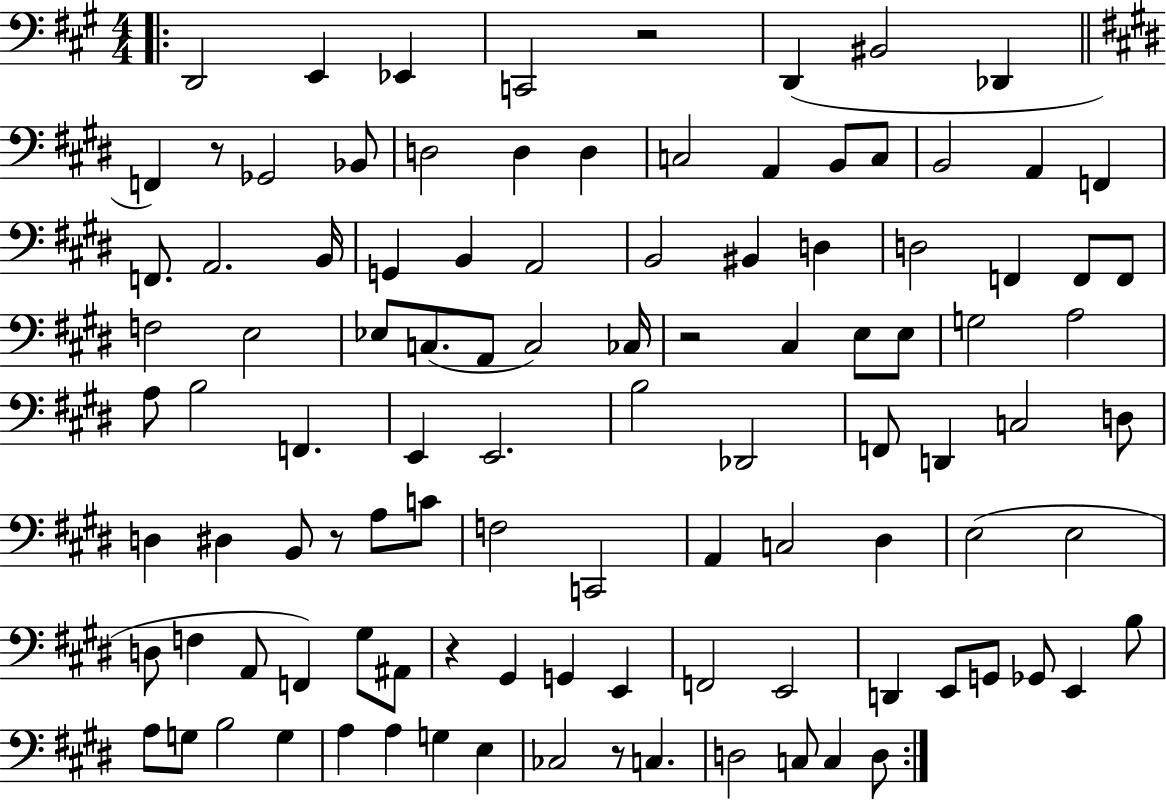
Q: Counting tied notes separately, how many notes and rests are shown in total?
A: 105